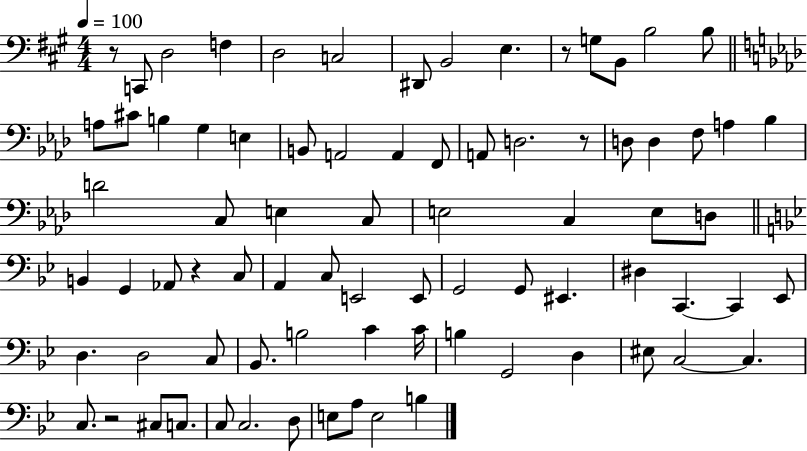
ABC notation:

X:1
T:
M:4/4
L:1/8
Q:1/4=100
K:A clef=bass
z =C,, D,4 =F,2 | D,4 =C,4 | ^D,, B,,4 E,3 | z =G, B,, B,4 B, ||
K:Ab clef=bass
=A, ^C =B,2 G,2 =E,2 | =B,, =A,,4 =A,,2 F,, | =A,, =D,6 z | =D, =D,2 F, =A,2 B,2 |
=D4 C, =E,2 C, | =E,4 C,2 =E, =D, ||
K:Bb clef=bass
=B,,2 G,,2 _A,, z2 C, | A,,2 C, =E,,4 =E,, | G,,4 G,, ^E,,3 | ^D,2 C,,3- C,,2 E,, |
D,3 D,4 C, | B,,3/2 =B,4 C2 C/2 | =B,2 G,,4 D,2 | ^E, C,4- C,3 |
C,3/2 z4 ^C, =C,3/2 | C, C,6 D, | =E, A, =E,4 =B,2 |]